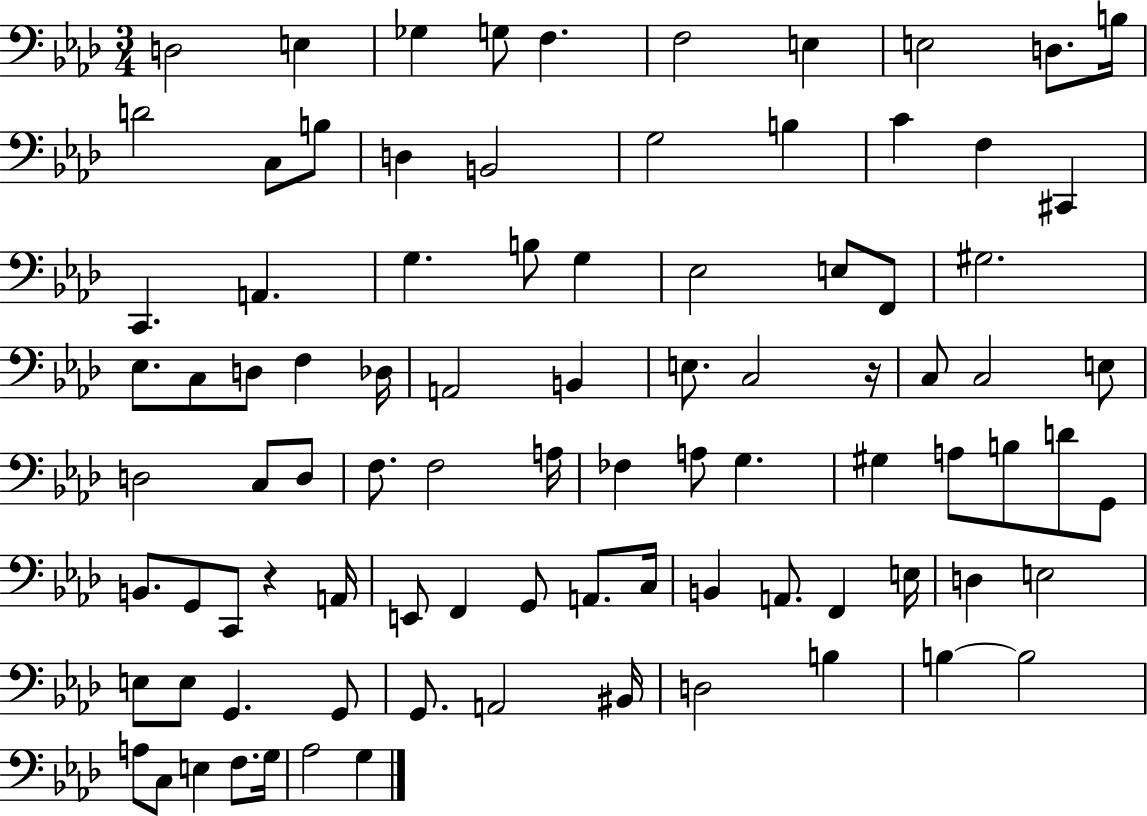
X:1
T:
M:3/4
L:1/8
K:Ab clef=bass
=D,4 =E,2 | _G,2 =G, F,3 | F,4 =E,2 | =E,4 =D,3/2 =B,/2 |
=D4 C, =B, | =D,2 =B,,4 | G,4 =B,2 | C2 F,2 ^C,,2 |
C,,3 =A,,3 | G,3 =B, G,2 | E,4 =E, F,, | ^G,6 |
E,3/2 C, =D, F,2 _D,/2 | =A,,4 =B,,2 | =E,3/2 C,4 z/2 | C, C,4 =E, |
=D,4 C, =D, | F,3/2 F,4 =A,/2 | _F,2 =A, G,3 | ^G,2 =A, =B, =D =G,, |
=B,,3/2 G,, C,, z2 =A,,/2 | =E,, F,,2 G,, =A,,3/2 C,/2 | =B,,2 =A,,3/2 F,,2 =E,/2 | =D,2 =E,4 |
=E, =E, G,,3 G,, | G,,3/2 =A,,4 ^B,,/2 | =D,4 =B,2 | =B,2- =B,4 |
=A, C, =E,2 F,3/2 G,/2 | A,4 G,2 |]